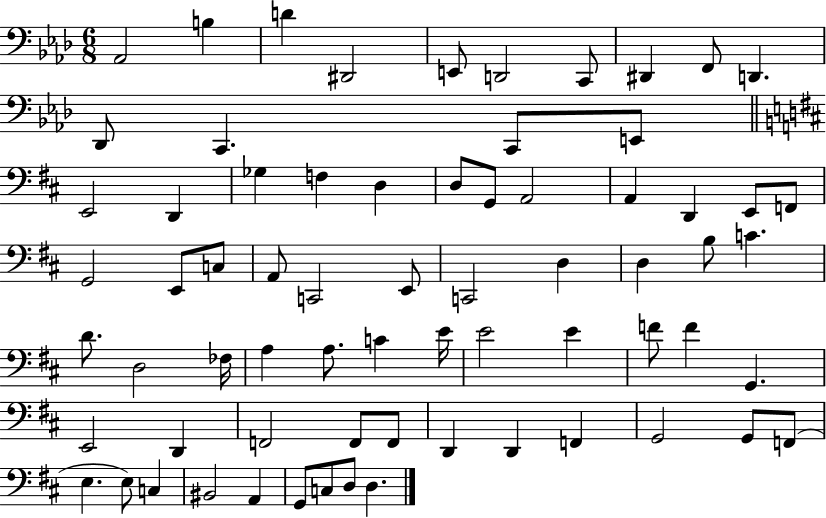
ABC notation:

X:1
T:
M:6/8
L:1/8
K:Ab clef=bass
A,,4 =B,2 | =D2 ^D,,4 | =E,, =D,,4 C,, | ^D,,2 F,, =D,,3 |
D,, C,,3 C,, =E,, ||
K:Bm clef=bass
E,,4 D,,2 | _G,2 =F,2 D,2 | D, G,, A,,4 | A,,2 D,,2 E,, =F,, |
G,,4 E,, =C, | A,, =C,,4 E,, | =C,,4 D,2 | D,2 B, =C3 |
D3/2 D,4 _F,/2 | A,2 A,3/2 =C2 E/2 | E4 E2 | =F =F2 G,,3 |
E,,4 D,,2 | =F,,4 =F,, =F,, | D,,2 D,,2 =F,,2 | G,,4 G,, (=F,, |
E,3 E,) =C,2 | ^B,,4 A,,2 | G,, =C, D, D,3 |]